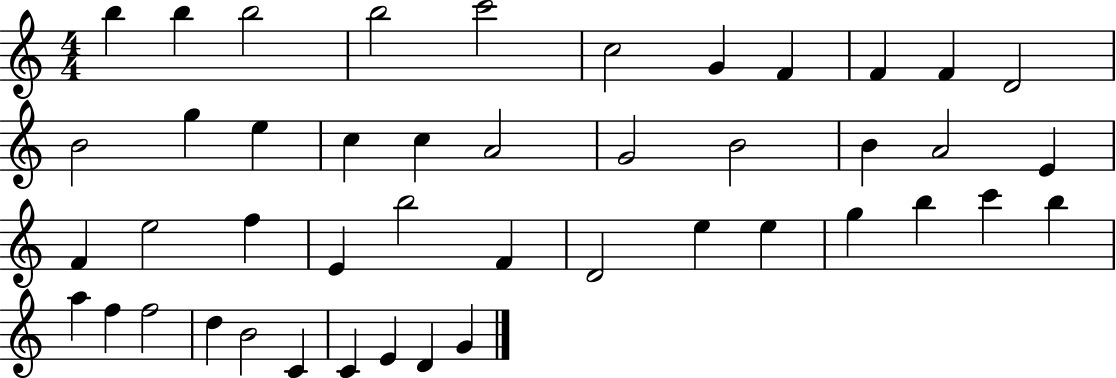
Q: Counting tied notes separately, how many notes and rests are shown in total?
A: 45